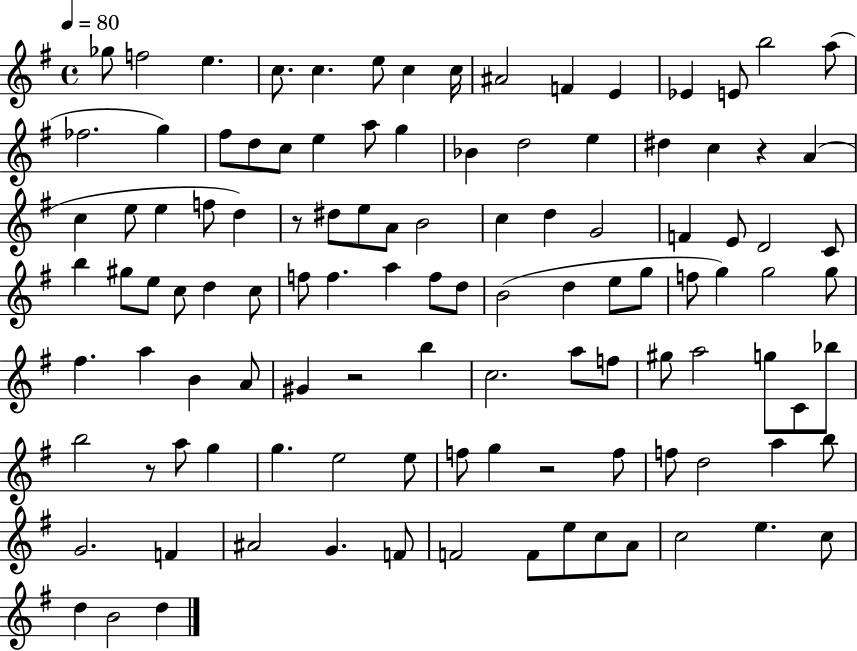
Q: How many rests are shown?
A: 5